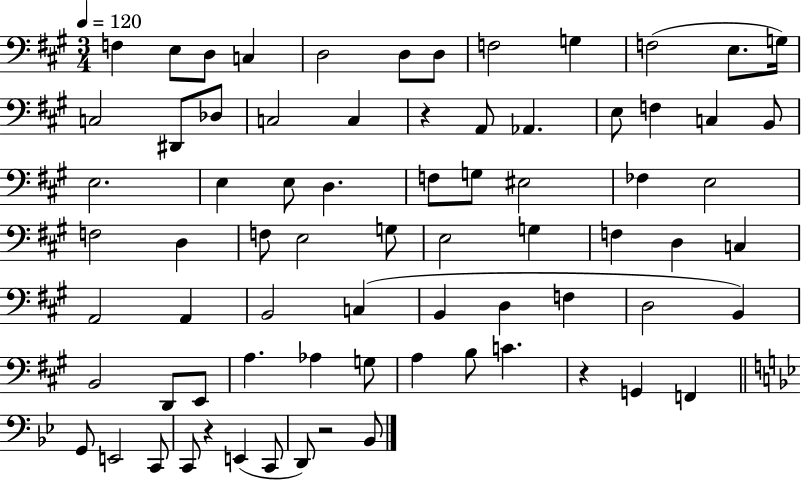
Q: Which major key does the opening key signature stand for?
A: A major